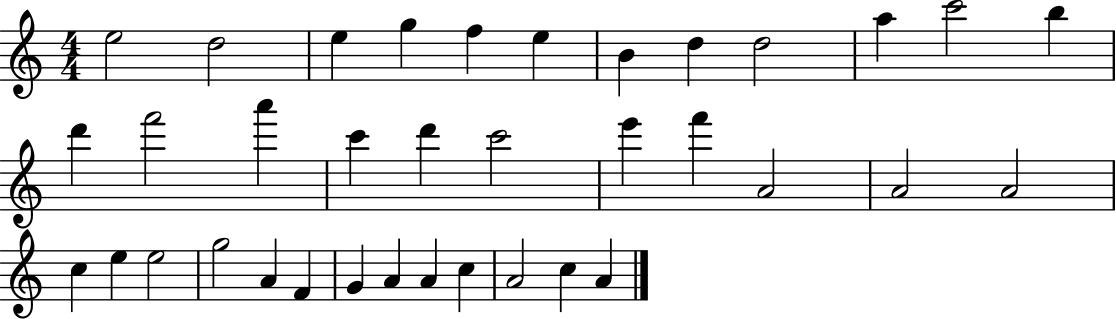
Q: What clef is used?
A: treble